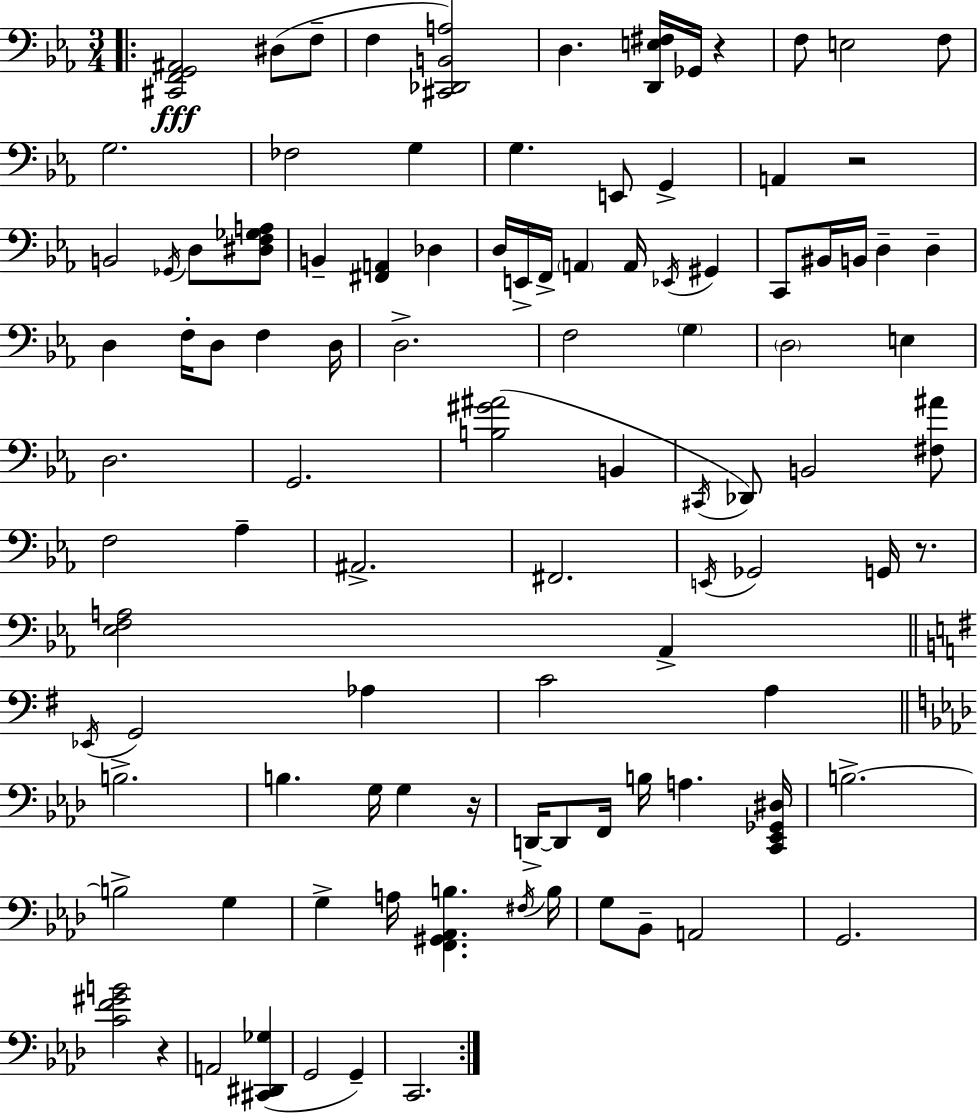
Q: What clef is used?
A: bass